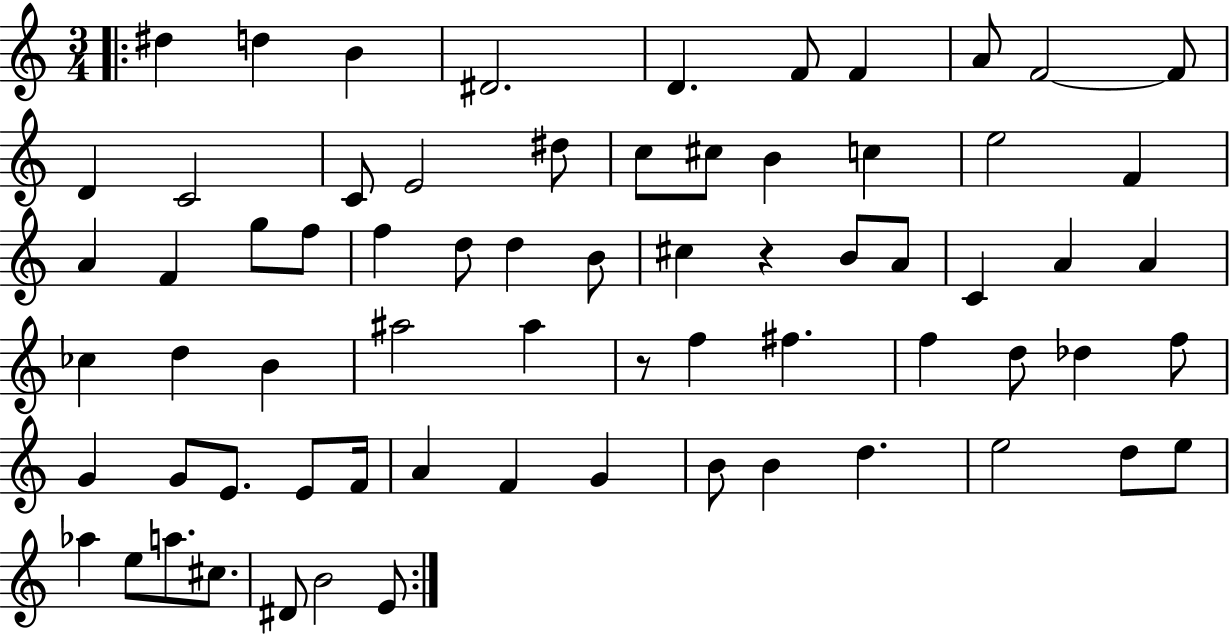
{
  \clef treble
  \numericTimeSignature
  \time 3/4
  \key c \major
  \repeat volta 2 { \bar ".|:" dis''4 d''4 b'4 | dis'2. | d'4. f'8 f'4 | a'8 f'2~ f'8 | \break d'4 c'2 | c'8 e'2 dis''8 | c''8 cis''8 b'4 c''4 | e''2 f'4 | \break a'4 f'4 g''8 f''8 | f''4 d''8 d''4 b'8 | cis''4 r4 b'8 a'8 | c'4 a'4 a'4 | \break ces''4 d''4 b'4 | ais''2 ais''4 | r8 f''4 fis''4. | f''4 d''8 des''4 f''8 | \break g'4 g'8 e'8. e'8 f'16 | a'4 f'4 g'4 | b'8 b'4 d''4. | e''2 d''8 e''8 | \break aes''4 e''8 a''8. cis''8. | dis'8 b'2 e'8 | }
}